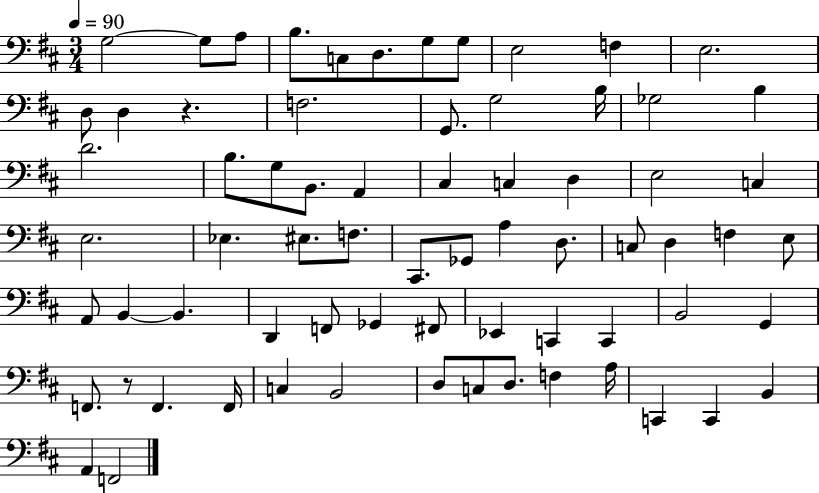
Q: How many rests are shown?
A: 2